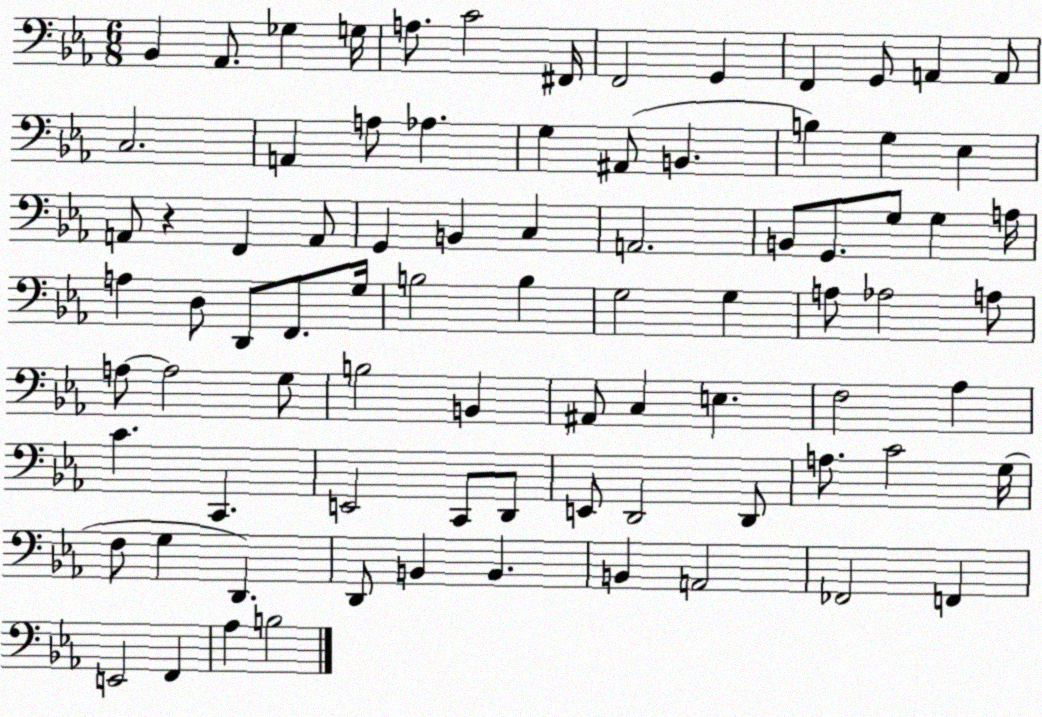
X:1
T:
M:6/8
L:1/8
K:Eb clef=bass
B,,2 A,,3/2 _G,2 =G,/2 | =A,3/2 C4 ^F,,/2 | F,,4 G,,2 | F,,2 G,, =A,,2 =A,, |
C,6 | =A,,2 =A, _A,3 | G,2 (^A,, =B,,3 | =B,2) G,2 E,2 |
=A,, z2 F,,2 =A,, | G,,2 =B,,2 C,2 | =A,,6 | =B,, G,,3/2 G, G,2 =A,/2 |
=A,2 D, D,, F,,3/2 G,/2 | =B,4 =B,2 | G,4 G,2 | =A, _A,4 =A, |
=A,- =A,4 G, | =B,4 =B,,2 | ^A,, C,2 =E,3 | F,4 A,2 |
C3 C,,3 | =E,,4 C,, D,, | =E,, D,,4 D,, | =A,3/2 C4 (G,/2 |
F, G,2 D,,3) | D,, =B,,2 =B,,3 | =B,,2 =A,,4 | _F,,4 =F,,2 |
=E,,4 F,,2 | A,2 =B,4 |]